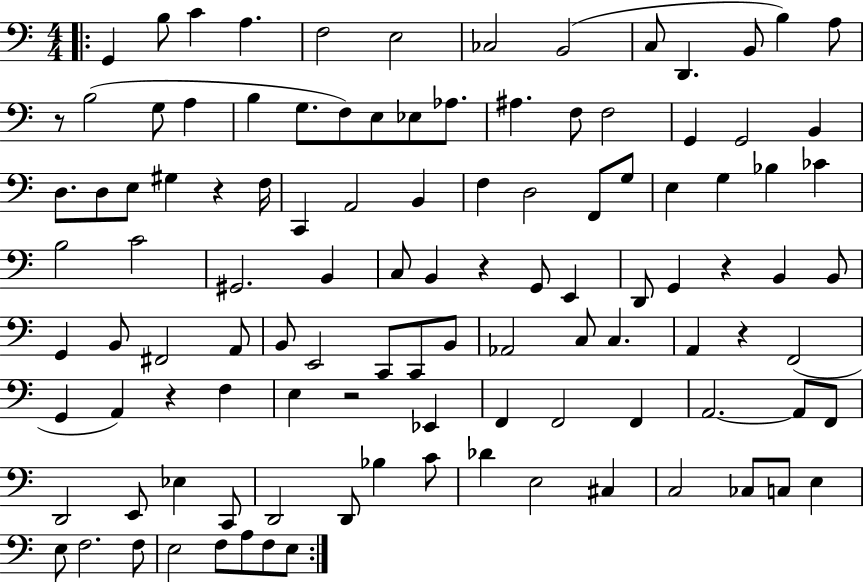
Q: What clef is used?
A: bass